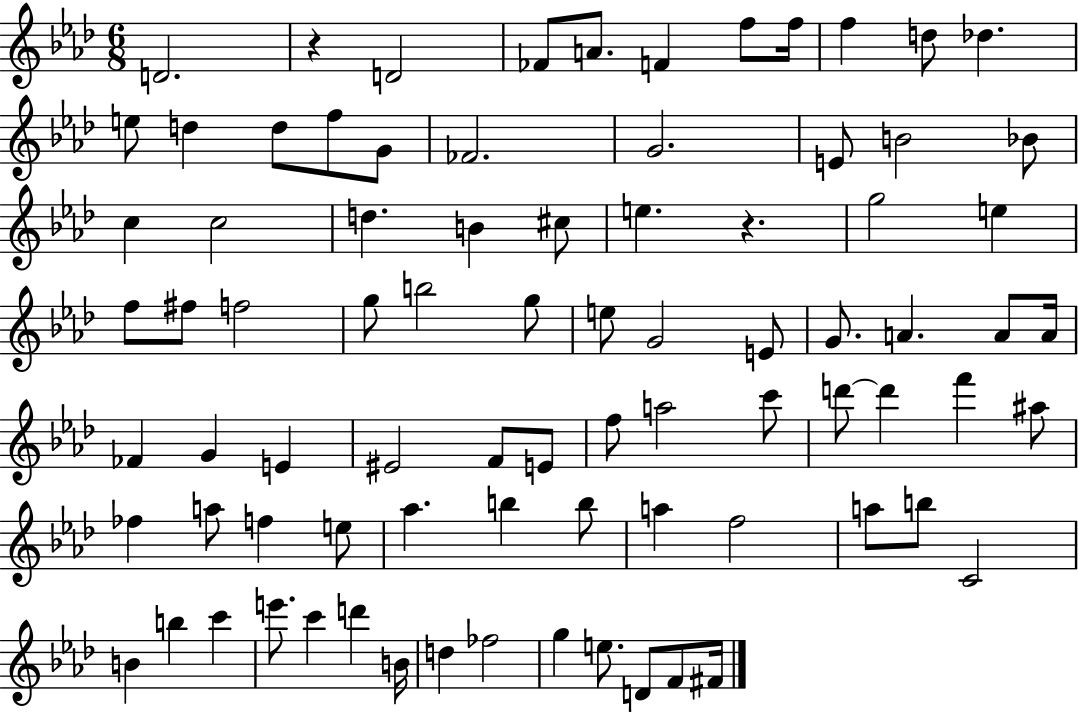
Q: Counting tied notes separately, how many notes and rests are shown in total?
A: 82